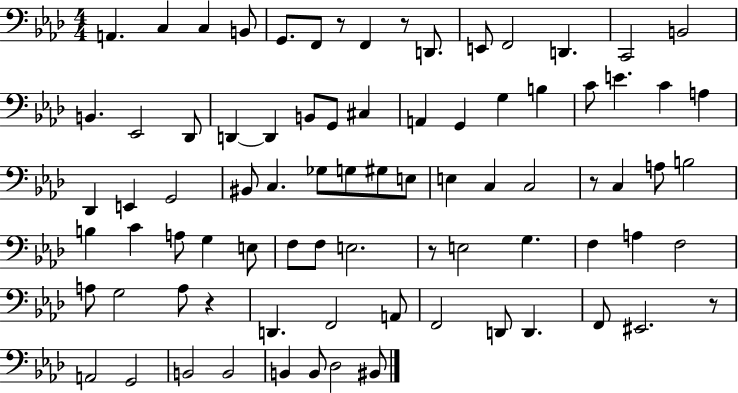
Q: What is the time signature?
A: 4/4